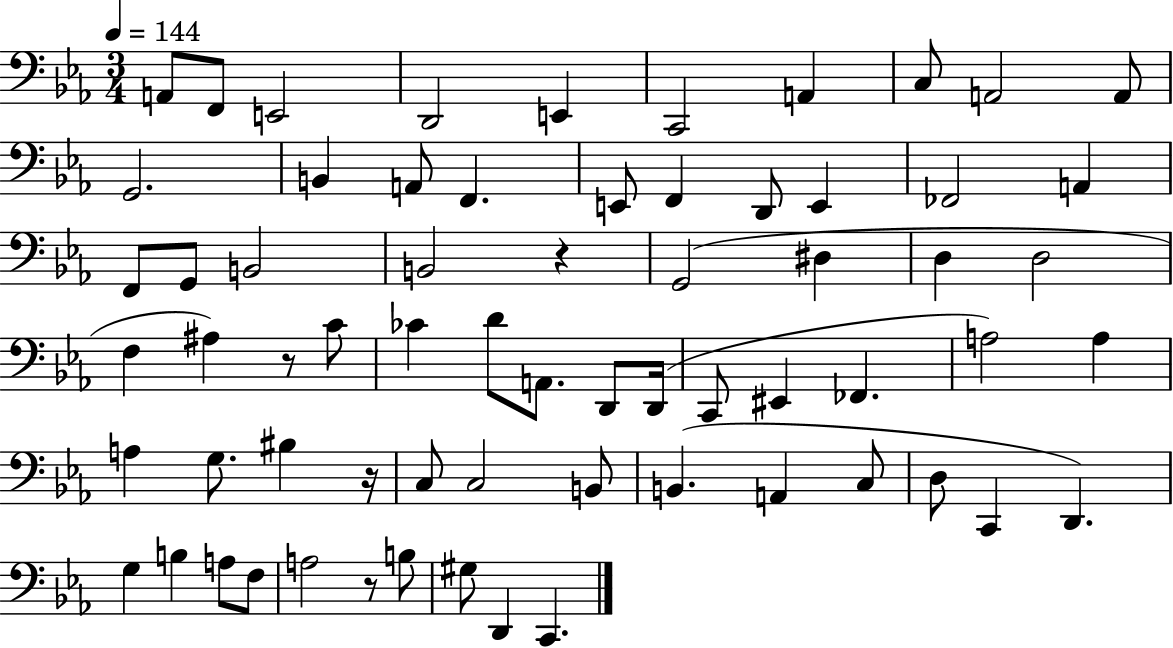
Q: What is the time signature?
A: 3/4